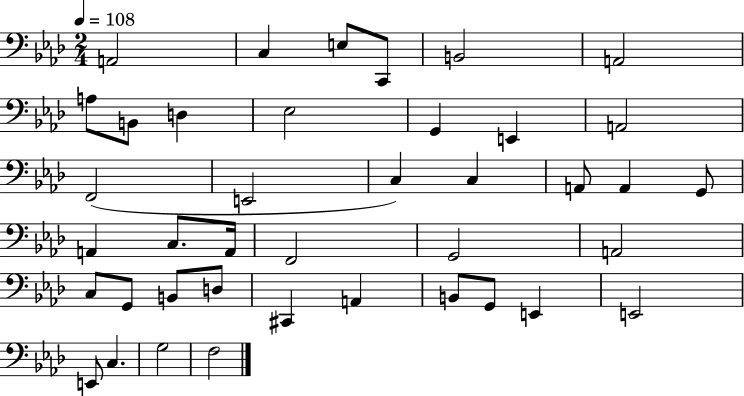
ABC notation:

X:1
T:
M:2/4
L:1/8
Q:1/4=108
K:Ab clef=bass
=A,,4 | C,2 =E, C,, | =B,,4 | =A,,4 |
=A, =B,, =D,2 | E,4 | G,,2 =E,,2 | =A,,4 |
(F,,4 | =E,,4 | C,2) C,2 | =A,, =A,,2 G,, |
=A,,2 C,3/2 =A,,/2 | F,,4 | G,,4 | =A,,4 |
C, G,, =B,, =D, | ^C,,2 =A,,2 | =B,, G,, =E,,2 | =E,,4 |
=E,, C,3 | G,4 | F,4 |]